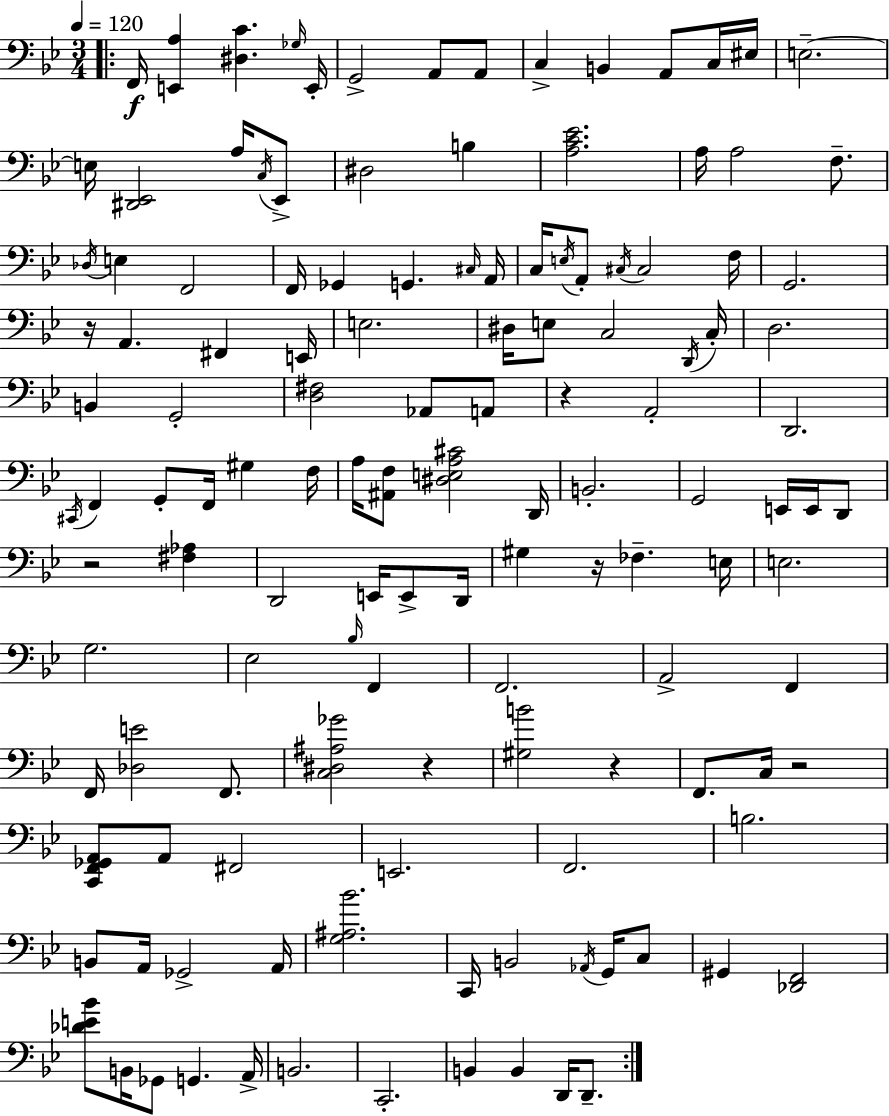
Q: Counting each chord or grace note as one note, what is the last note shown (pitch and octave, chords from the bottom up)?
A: D2